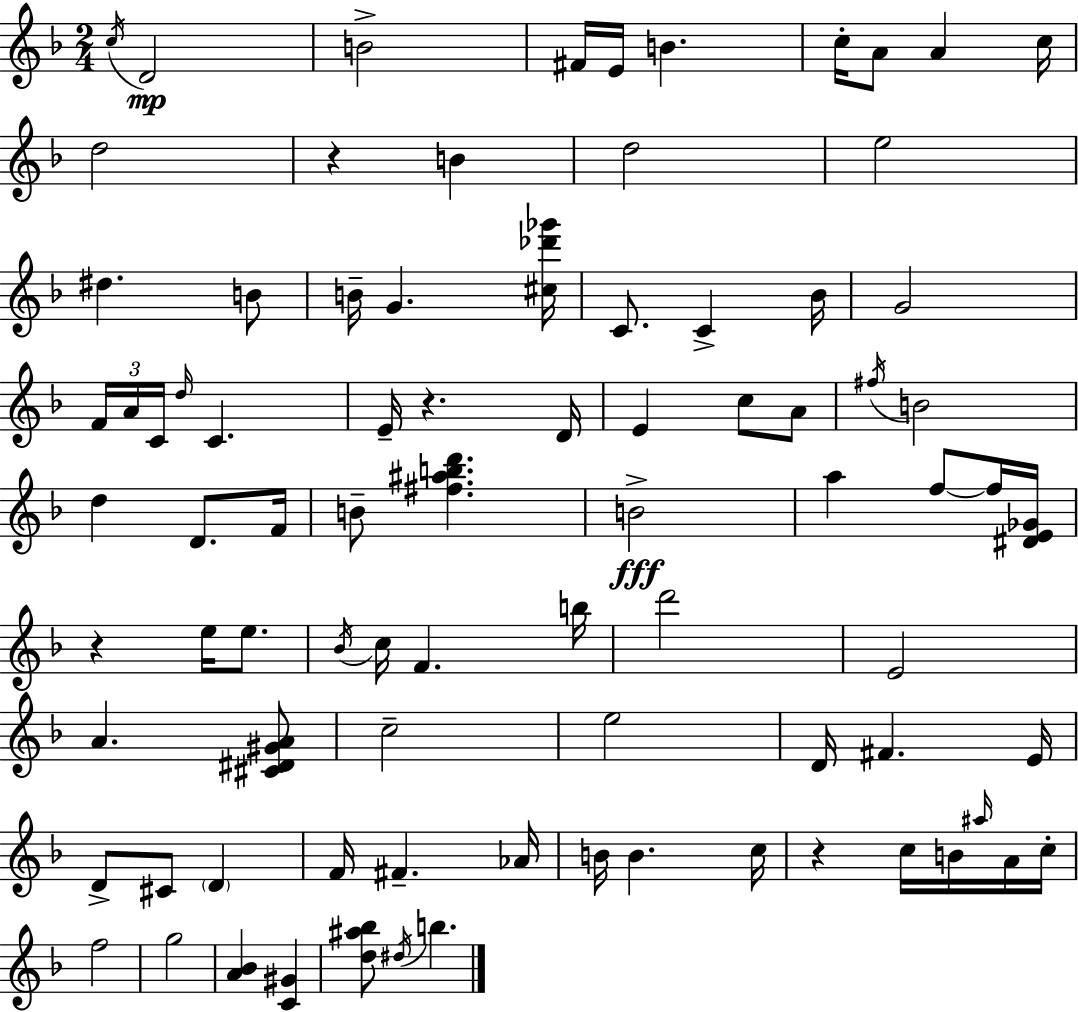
X:1
T:
M:2/4
L:1/8
K:Dm
{/c/2} !mp!D4 | !accent!=B4 | ^F/2 E/2 =B3 | .c/2 A A2 c/2 |
d4 | z2 =B2 | d4 | e4 |
^d3 =B | !tenuto!=B/2 G3 [^c_d'_g']/2 | C3/2 !accent!C2 B/2 | G4 |
(3F/2 A/2 C/2 {d/2} C3 | !tenuto!E/2 z3 D/2 | E2 c A | {/^f/2} =B4 |
d2 D3/2 F/2 | !tenuto!=B [^f^a=bd']3 | !fff!!accent!=B4 | a2 f- f/2 [^DE_G]/2 |
z2 e/2 e3/2 | {/B/2} c/2 F3 =b/2 | d'4 | E4 |
A3 [^C^D^GA] | !tenuto!c4 | e4 | D/2 ^F3 E/2 |
!accent!D ^C D2 | F/2 !tenuto!^F3 _A/2 | =B/2 =B3 c/2 | z2 c/2 =B/2 {^a/2} =A/2 .c/2 |
f4 | g4 | [AB]2 [C^G]2 | [d^ab] {/^d/2} =b3 |]